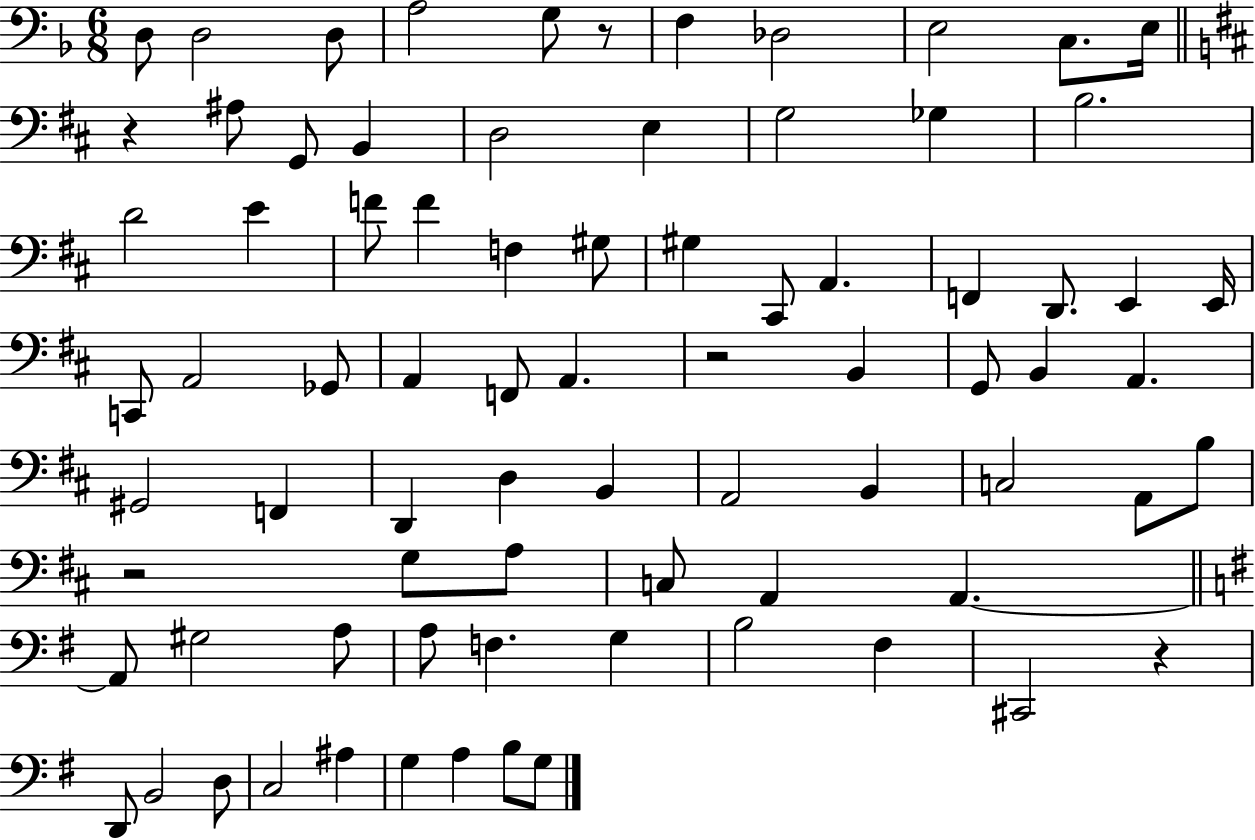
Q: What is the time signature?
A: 6/8